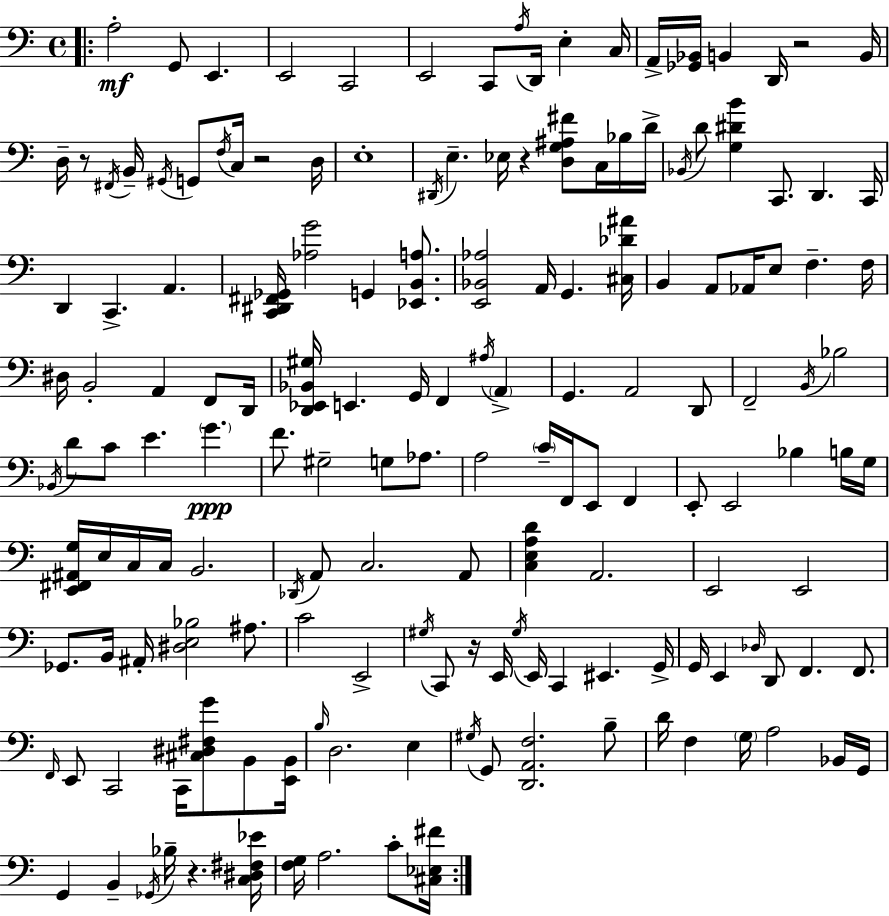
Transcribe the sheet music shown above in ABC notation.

X:1
T:
M:C
L:1/8
K:C clef=bass
|: !mf!.A,4 G,, E,,3 | E,,4 C,,4 | E,,4 C,, {/A,/2} D,,/2 .E,2 C,/2 | !accent!A,,/2 [_G,,_B,,]/2 =B,,2 D,,/2 z4 =B,,/2 |
!tenuto!D,/2 z {/^F,,/2} !tenuto!B,,/2 {/^G,,/2} =G,, {/=F,/2} C,/2 z4 D,/2 | .E,8 | {/^D,,/2} !tenuto!E,3 _E,/2 z2 [=D,G,^A,^F] C,/2 _B,/2 !accent!=D/2 | {/_B,,/2} D [G,^D=B]2 C,,3/2 =D,,3 C,,/2 |
D,,2 !accent!C,,3 A,,3 | [C,,^D,,^F,,_G,,]/2 [_A,=G]4 =G,,2 [_E,,B,,=A,]3/2 | [E,,_B,,_A,]4 =A,,/2 G,,3 [^C,_D^A]/2 | B,,2 A,, _A,,/2 E, !tenuto!F,3 F,/2 |
^D,/2 .B,,4 A,,2 F,, =D,,/2 | [D,,_E,,_B,,^G,]/2 =E,,3 =G,,/2 F,,2 {/^A,/2} !accent!=A,,2 | G,,3 A,,4 D,, | !tenuto!F,,4 {/B,,/2} _B,4 |
{/_B,,/2} D C E3 !ppp!G3 | F3/2 !tenuto!^G,4 =G, _A,3/2 | A,4 !tenuto!C/2 F,,/2 E,, F,,2 | .E,, E,,4 _B,2 =B,/2 G,/2 |
[E,,^F,,^A,,G,]/2 E,/2 C,/2 C,/2 B,,6 | {/_D,,/2} A,, C,6 A,, | [C,E,A,D]2 A,,6 | E,,4 E,,4 |
_G,,3/2 B,,/2 .^A,,/2 [^D,E,_B,]4 ^A,3/2 | C4 !accent!E,,4 | {/^G,/2} C,, z/2 E,,/2 {/^G,/2} E,,/2 C,,2 ^E,,3 !accent!=G,,/2 | G,,/2 E,,2 {_D,/2} =D,, F,,3 F,,3/2 |
{F,,/2} E,, C,,4 C,,/2 [^C,^D,^F,G] B,, [E,,B,,]/2 | {B,/2} D,6 E,2 | {/^G,/2} =G,, [D,,A,,F,]6 !tenuto!B, | D/2 F,2 G,/2 A,4 _B,,/2 G,,/2 |
G,,2 !tenuto!B,,2 {/_G,,/2} !tenuto!_B,/2 z3 [C,^D,^F,_E]/2 | [F,G,]/2 A,6 .C [^C,_E,^F]/2 :|